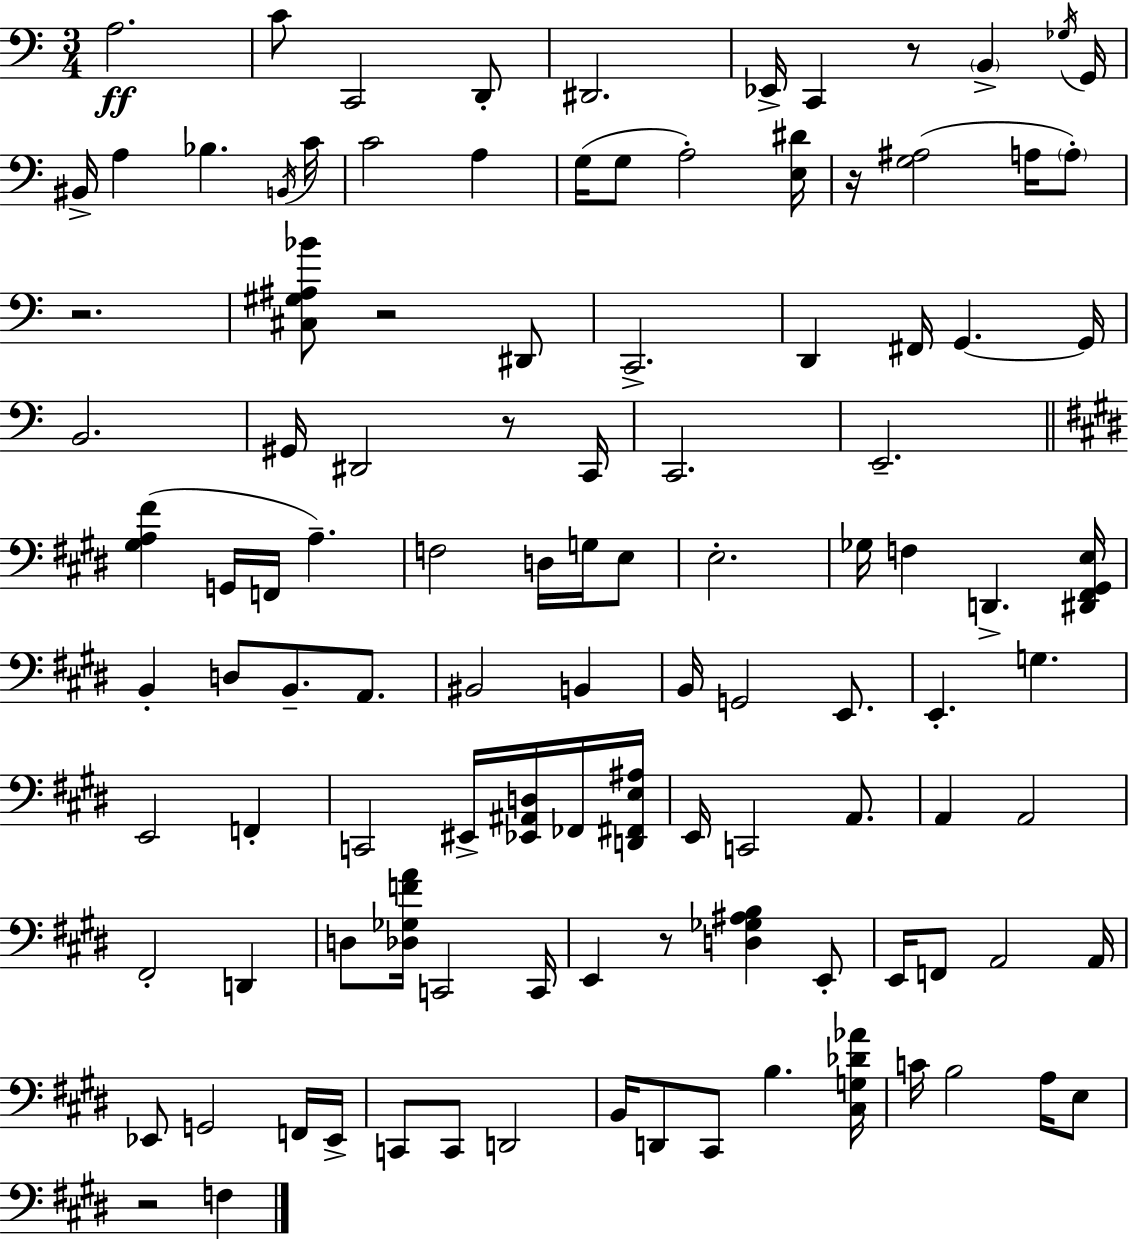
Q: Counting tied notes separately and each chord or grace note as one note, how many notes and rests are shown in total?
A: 110